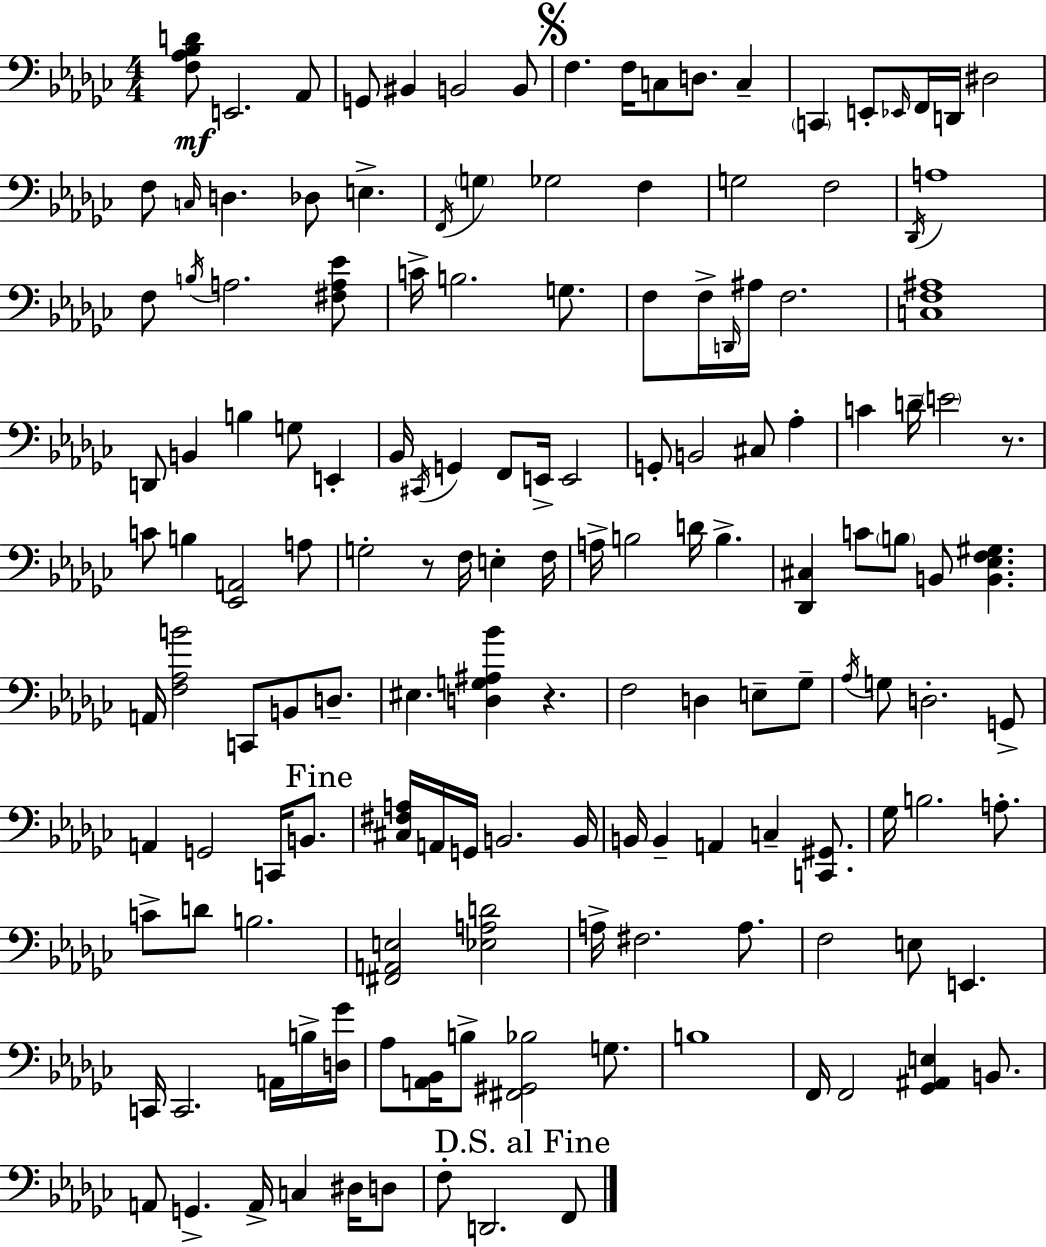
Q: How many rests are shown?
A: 3